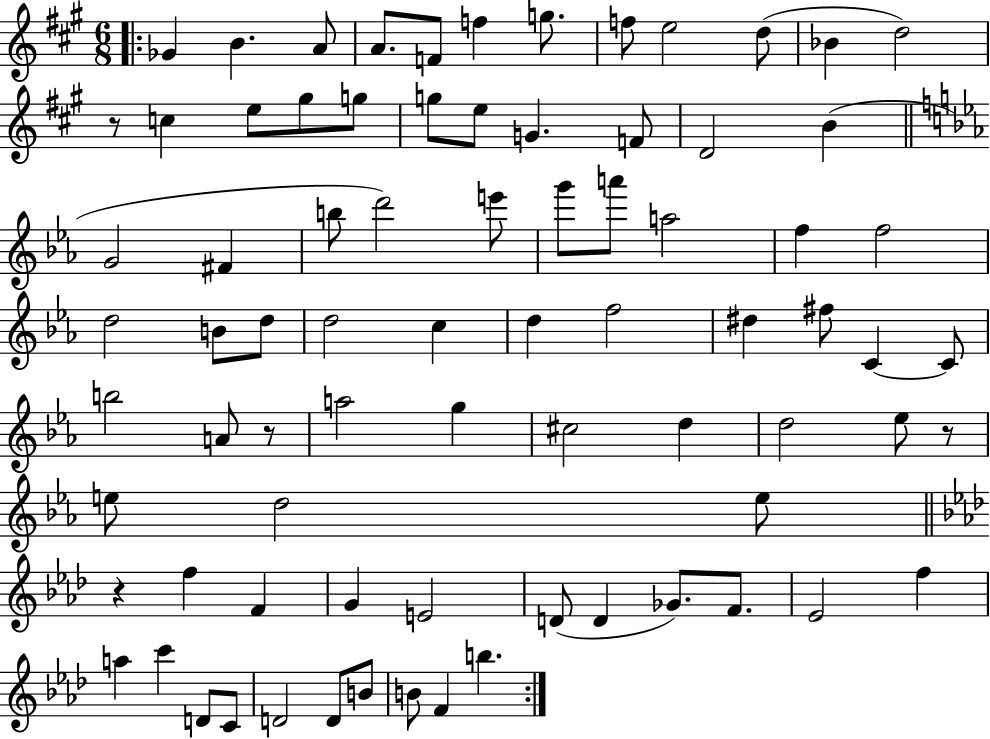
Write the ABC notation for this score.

X:1
T:
M:6/8
L:1/8
K:A
|: _G2 B3 A | A3/2 =F =f2 =g3/2 | =f e4 (d | _B2 d4) |
z =c2 e g =g | =g e =G3 =F | D4 (B2 ||
K:Eb
G4 ^F2 | =b d'4) =e' | g' =a' =a4 | f2 f4 |
d4 =B d | d4 c2 | d2 f4 | ^d2 ^f C2- C |
=b4 =A z | =a4 g2 | ^c4 d2 | d4 e z |
=e d4 =e ||
K:Ab
z2 f2 F2 | G2 =E4 | (=D =D2 _G3/2) F3/2 | E4 f2 |
=a2 c'2 =D C | =D4 =D =B | =B F2 =b3 :|